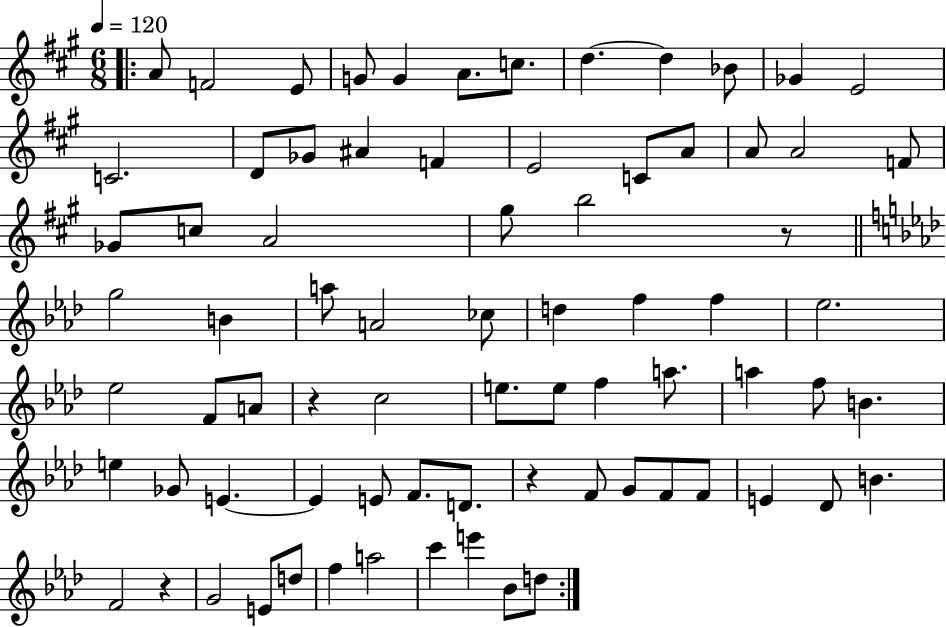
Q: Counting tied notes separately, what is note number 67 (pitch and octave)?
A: F5